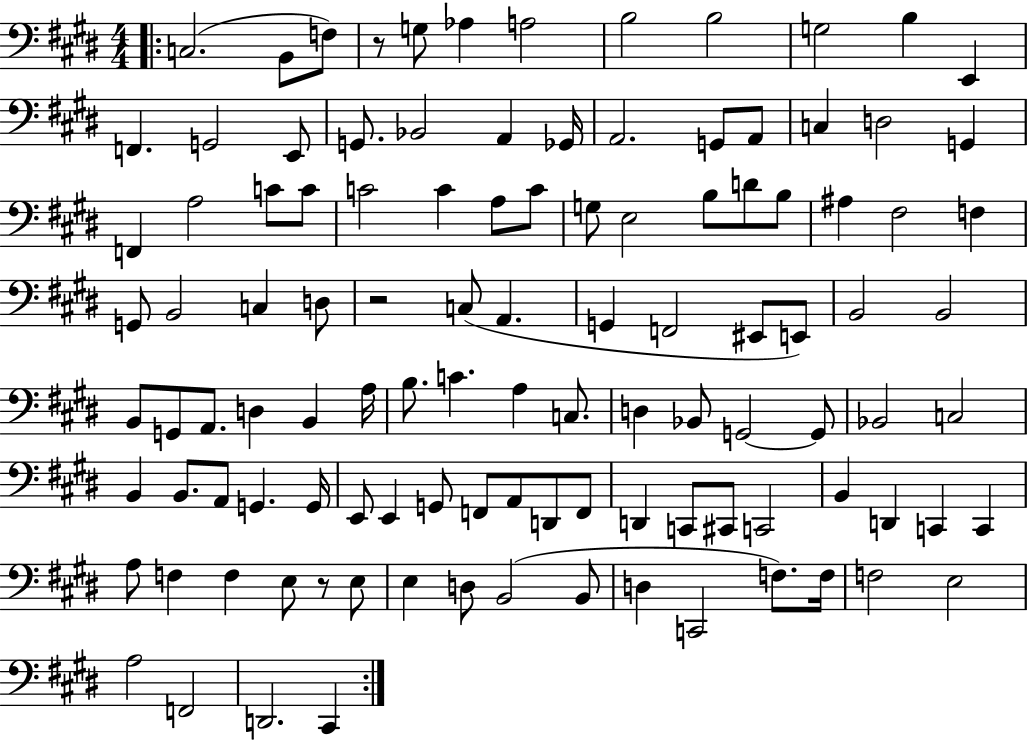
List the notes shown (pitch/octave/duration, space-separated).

C3/h. B2/e F3/e R/e G3/e Ab3/q A3/h B3/h B3/h G3/h B3/q E2/q F2/q. G2/h E2/e G2/e. Bb2/h A2/q Gb2/s A2/h. G2/e A2/e C3/q D3/h G2/q F2/q A3/h C4/e C4/e C4/h C4/q A3/e C4/e G3/e E3/h B3/e D4/e B3/e A#3/q F#3/h F3/q G2/e B2/h C3/q D3/e R/h C3/e A2/q. G2/q F2/h E#2/e E2/e B2/h B2/h B2/e G2/e A2/e. D3/q B2/q A3/s B3/e. C4/q. A3/q C3/e. D3/q Bb2/e G2/h G2/e Bb2/h C3/h B2/q B2/e. A2/e G2/q. G2/s E2/e E2/q G2/e F2/e A2/e D2/e F2/e D2/q C2/e C#2/e C2/h B2/q D2/q C2/q C2/q A3/e F3/q F3/q E3/e R/e E3/e E3/q D3/e B2/h B2/e D3/q C2/h F3/e. F3/s F3/h E3/h A3/h F2/h D2/h. C#2/q